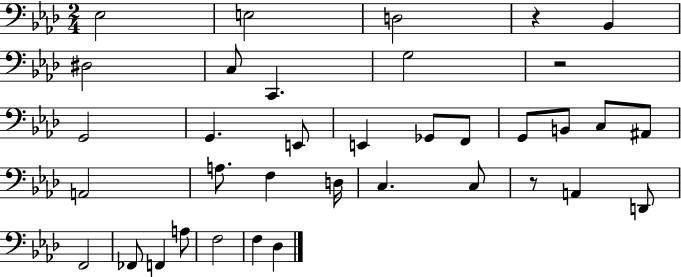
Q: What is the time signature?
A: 2/4